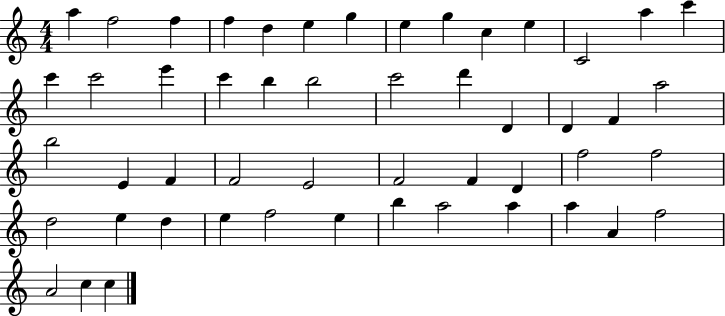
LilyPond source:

{
  \clef treble
  \numericTimeSignature
  \time 4/4
  \key c \major
  a''4 f''2 f''4 | f''4 d''4 e''4 g''4 | e''4 g''4 c''4 e''4 | c'2 a''4 c'''4 | \break c'''4 c'''2 e'''4 | c'''4 b''4 b''2 | c'''2 d'''4 d'4 | d'4 f'4 a''2 | \break b''2 e'4 f'4 | f'2 e'2 | f'2 f'4 d'4 | f''2 f''2 | \break d''2 e''4 d''4 | e''4 f''2 e''4 | b''4 a''2 a''4 | a''4 a'4 f''2 | \break a'2 c''4 c''4 | \bar "|."
}